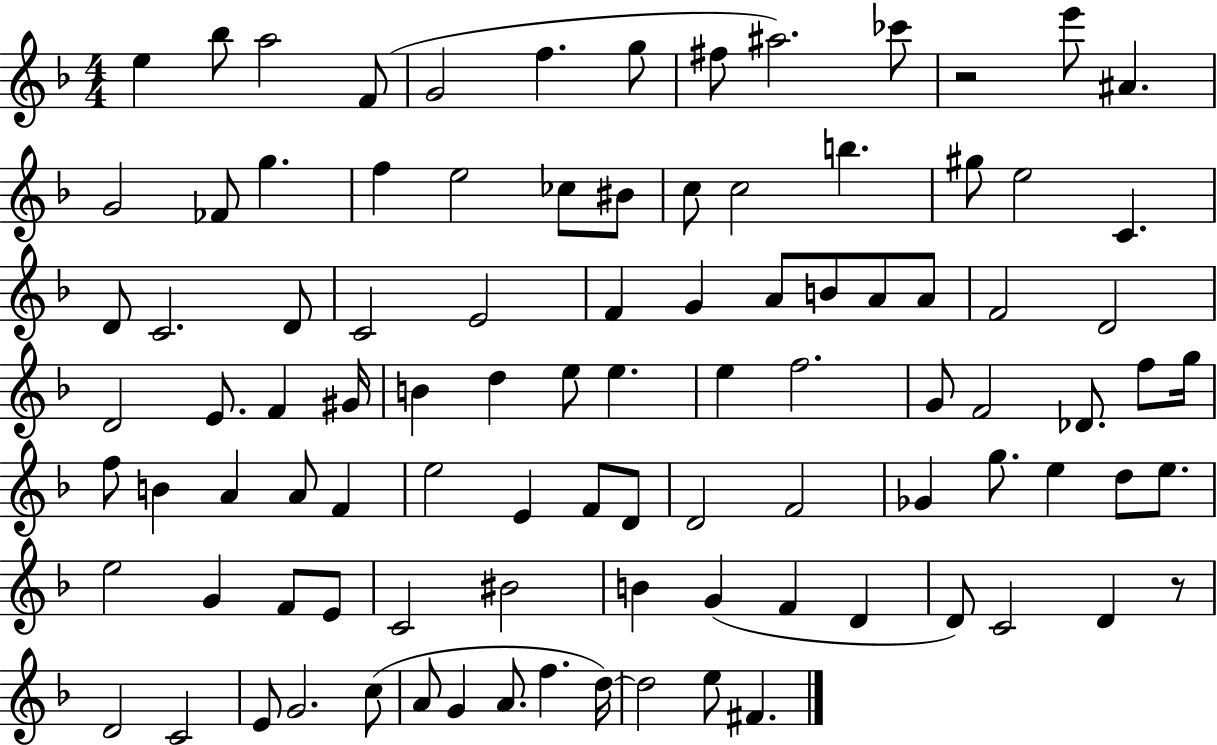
{
  \clef treble
  \numericTimeSignature
  \time 4/4
  \key f \major
  e''4 bes''8 a''2 f'8( | g'2 f''4. g''8 | fis''8 ais''2.) ces'''8 | r2 e'''8 ais'4. | \break g'2 fes'8 g''4. | f''4 e''2 ces''8 bis'8 | c''8 c''2 b''4. | gis''8 e''2 c'4. | \break d'8 c'2. d'8 | c'2 e'2 | f'4 g'4 a'8 b'8 a'8 a'8 | f'2 d'2 | \break d'2 e'8. f'4 gis'16 | b'4 d''4 e''8 e''4. | e''4 f''2. | g'8 f'2 des'8. f''8 g''16 | \break f''8 b'4 a'4 a'8 f'4 | e''2 e'4 f'8 d'8 | d'2 f'2 | ges'4 g''8. e''4 d''8 e''8. | \break e''2 g'4 f'8 e'8 | c'2 bis'2 | b'4 g'4( f'4 d'4 | d'8) c'2 d'4 r8 | \break d'2 c'2 | e'8 g'2. c''8( | a'8 g'4 a'8. f''4. d''16~) | d''2 e''8 fis'4. | \break \bar "|."
}